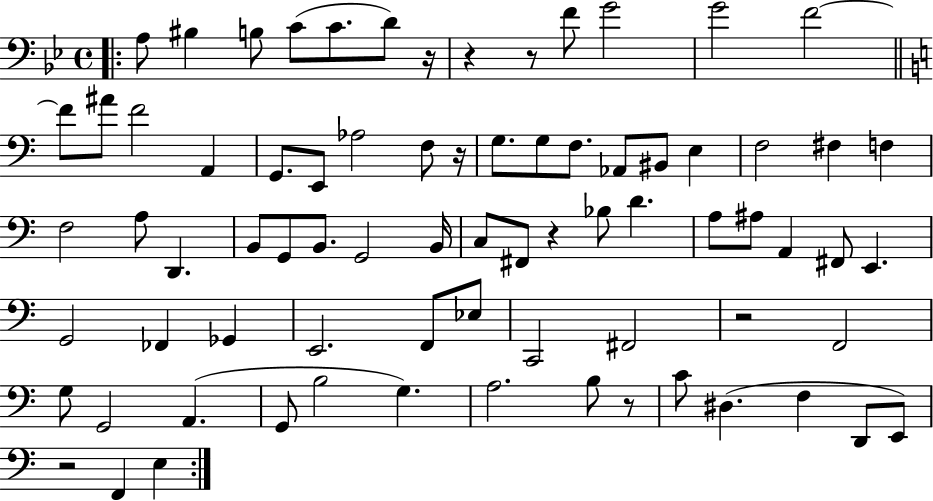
{
  \clef bass
  \time 4/4
  \defaultTimeSignature
  \key bes \major
  \repeat volta 2 { \bar ".|:" a8 bis4 b8 c'8( c'8. d'8) r16 | r4 r8 f'8 g'2 | g'2 f'2~ | \bar "||" \break \key c \major f'8 ais'8 f'2 a,4 | g,8. e,8 aes2 f8 r16 | g8. g8 f8. aes,8 bis,8 e4 | f2 fis4 f4 | \break f2 a8 d,4. | b,8 g,8 b,8. g,2 b,16 | c8 fis,8 r4 bes8 d'4. | a8 ais8 a,4 fis,8 e,4. | \break g,2 fes,4 ges,4 | e,2. f,8 ees8 | c,2 fis,2 | r2 f,2 | \break g8 g,2 a,4.( | g,8 b2 g4.) | a2. b8 r8 | c'8 dis4.( f4 d,8 e,8) | \break r2 f,4 e4 | }
}